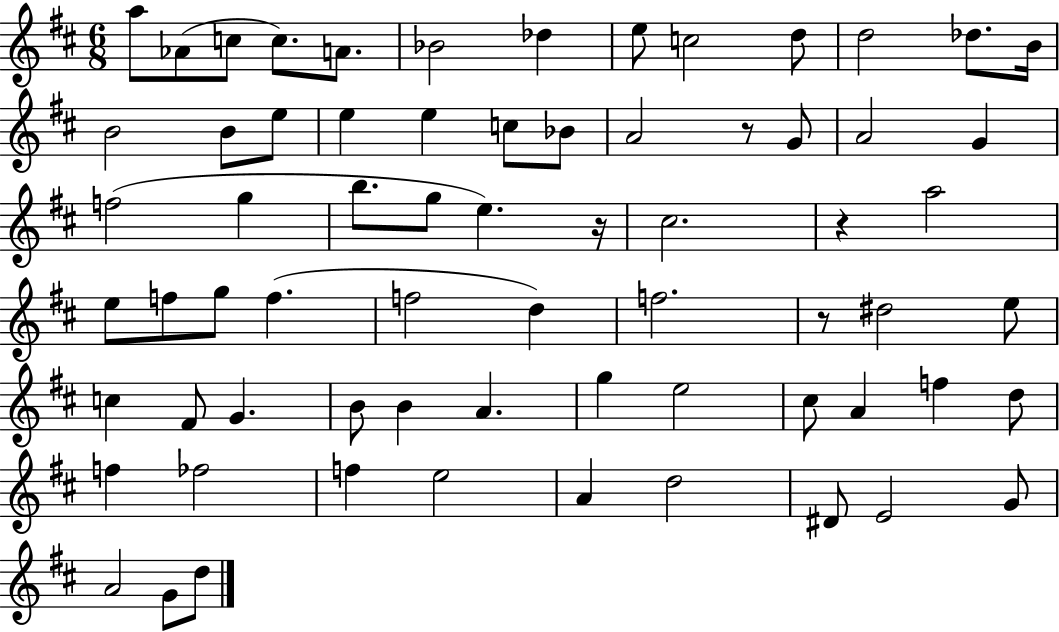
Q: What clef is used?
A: treble